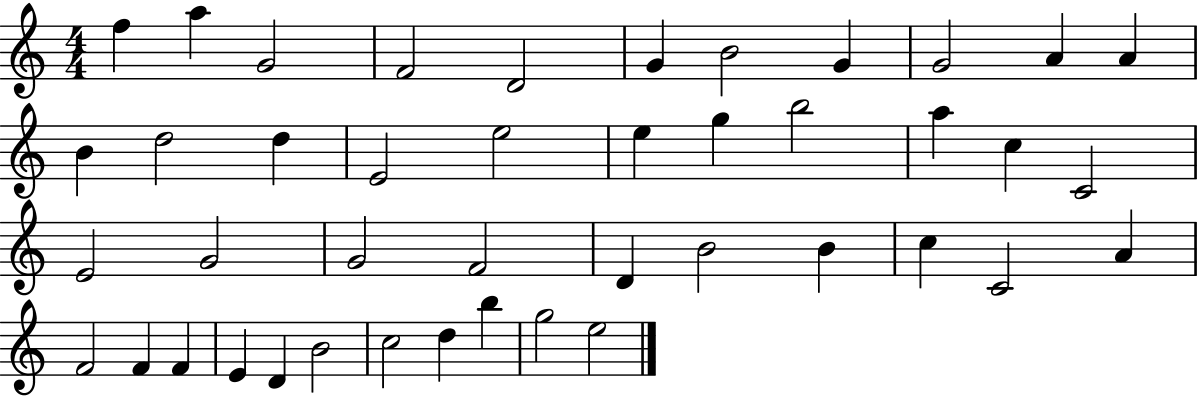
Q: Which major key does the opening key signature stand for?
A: C major